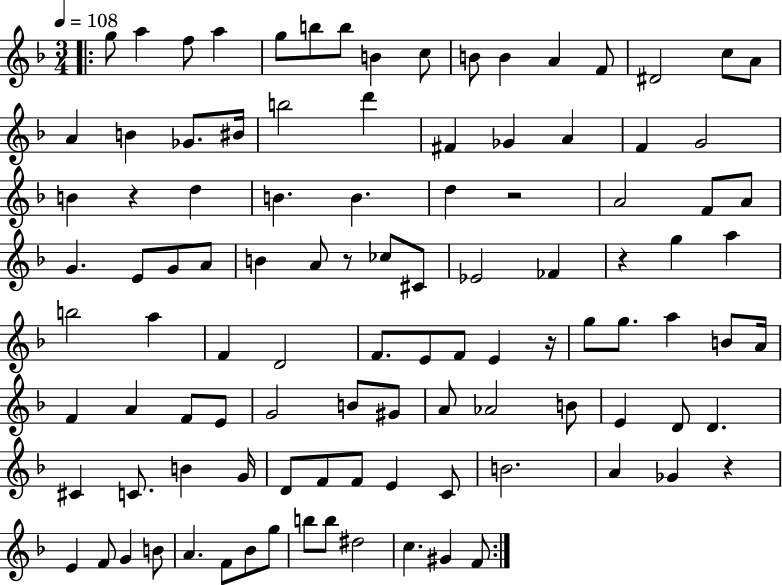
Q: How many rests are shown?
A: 6